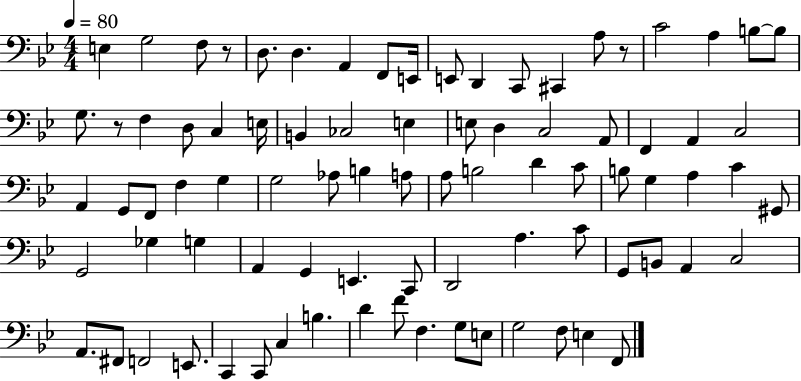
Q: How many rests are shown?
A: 3